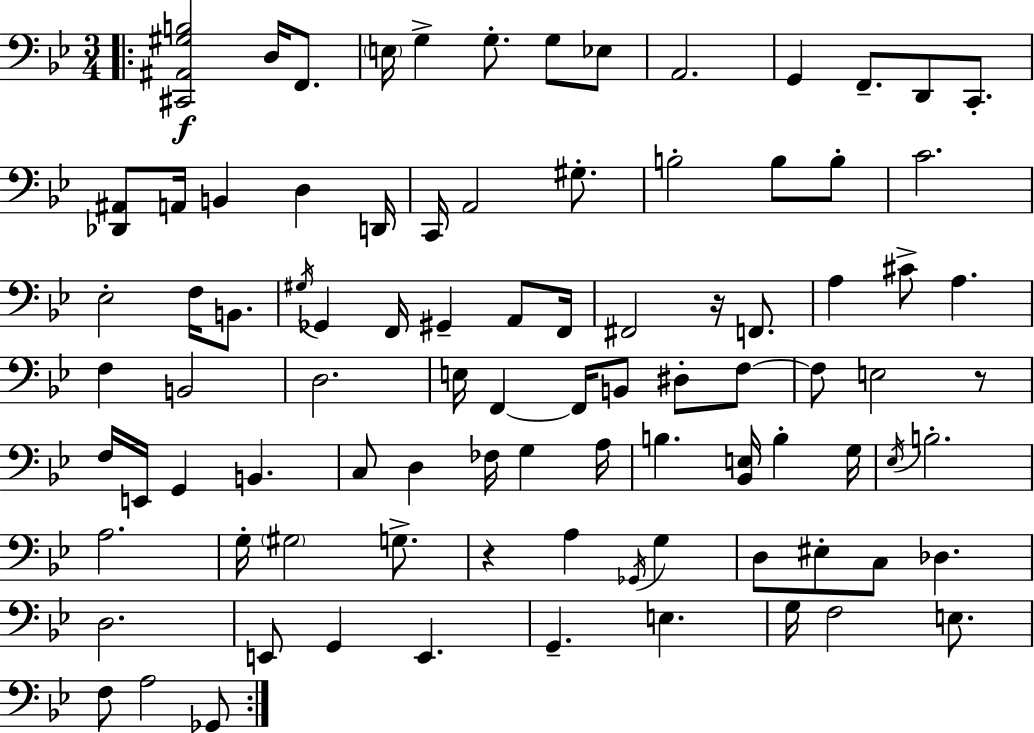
{
  \clef bass
  \numericTimeSignature
  \time 3/4
  \key g \minor
  \repeat volta 2 { \bar ".|:" <cis, ais, gis b>2\f d16 f,8. | \parenthesize e16 g4-> g8.-. g8 ees8 | a,2. | g,4 f,8.-- d,8 c,8.-. | \break <des, ais,>8 a,16 b,4 d4 d,16 | c,16 a,2 gis8.-. | b2-. b8 b8-. | c'2. | \break ees2-. f16 b,8. | \acciaccatura { gis16 } ges,4 f,16 gis,4-- a,8 f,16 | fis,2 r16 f,8. | a4 cis'8-> a4. | \break f4 b,2 | d2. | e16 f,4~ f,16 b,8 dis8-. f8~ | f8 e2 r8 | \break f16 e,16 g,4 b,4. | c8 d4 fes16 g4 a16 | b4. <bes, e>16 b4-. g16 | \acciaccatura { ees16 } b2.-. | \break a2. | g16-. \parenthesize gis2 g8.-> | r4 a4 \acciaccatura { ges,16 } g4 | d8 eis8-. c8 des4. | \break d2. | e,8 g,4 e,4. | g,4.-- e4. | g16 f2 e8. | \break f8 a2 ges,8 | }
}